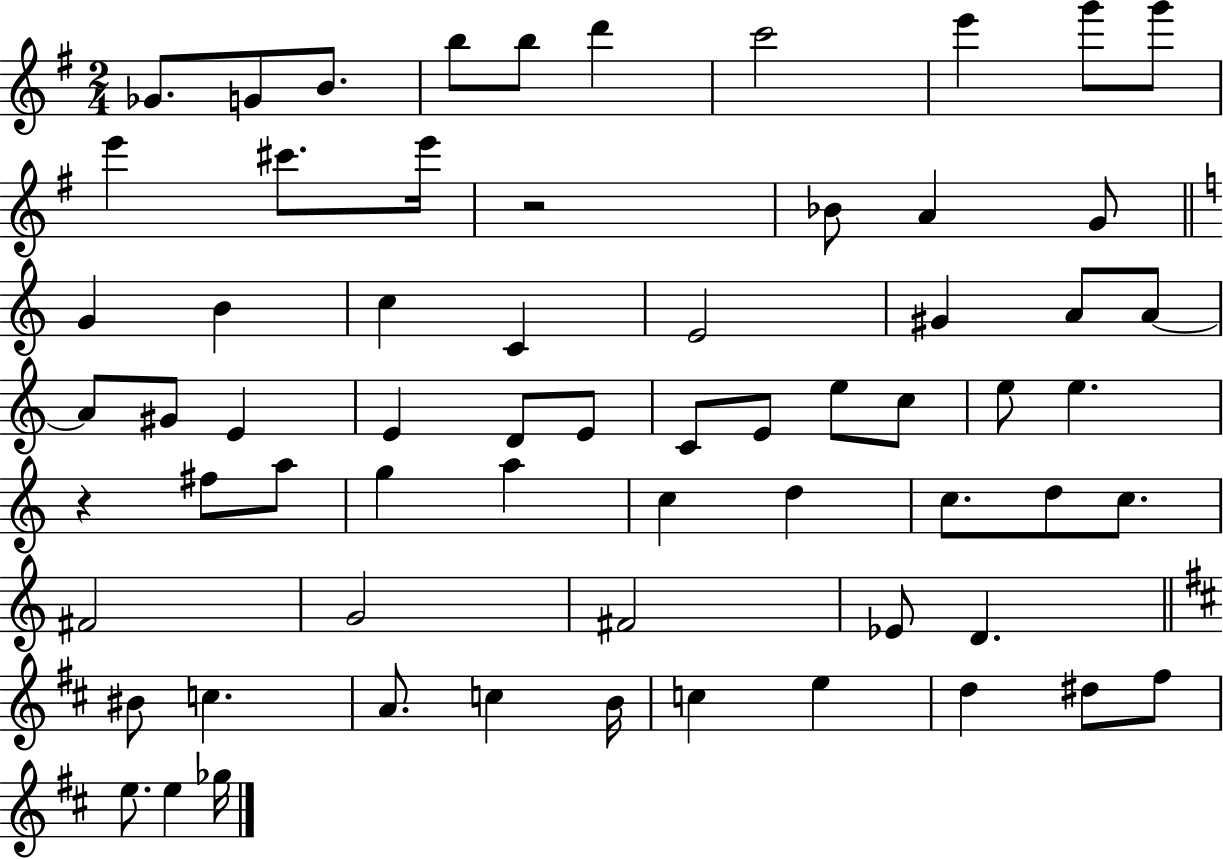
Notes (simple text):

Gb4/e. G4/e B4/e. B5/e B5/e D6/q C6/h E6/q G6/e G6/e E6/q C#6/e. E6/s R/h Bb4/e A4/q G4/e G4/q B4/q C5/q C4/q E4/h G#4/q A4/e A4/e A4/e G#4/e E4/q E4/q D4/e E4/e C4/e E4/e E5/e C5/e E5/e E5/q. R/q F#5/e A5/e G5/q A5/q C5/q D5/q C5/e. D5/e C5/e. F#4/h G4/h F#4/h Eb4/e D4/q. B#4/e C5/q. A4/e. C5/q B4/s C5/q E5/q D5/q D#5/e F#5/e E5/e. E5/q Gb5/s